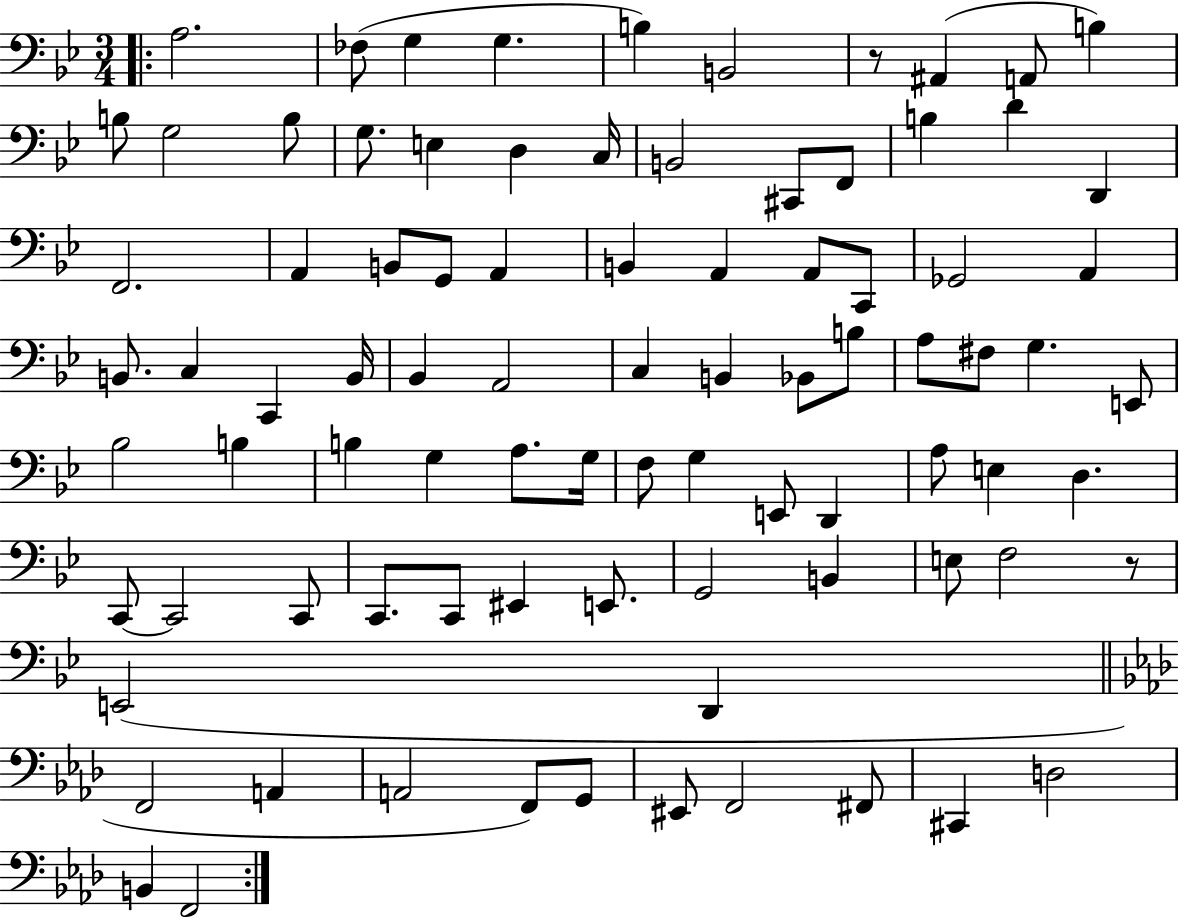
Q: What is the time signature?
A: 3/4